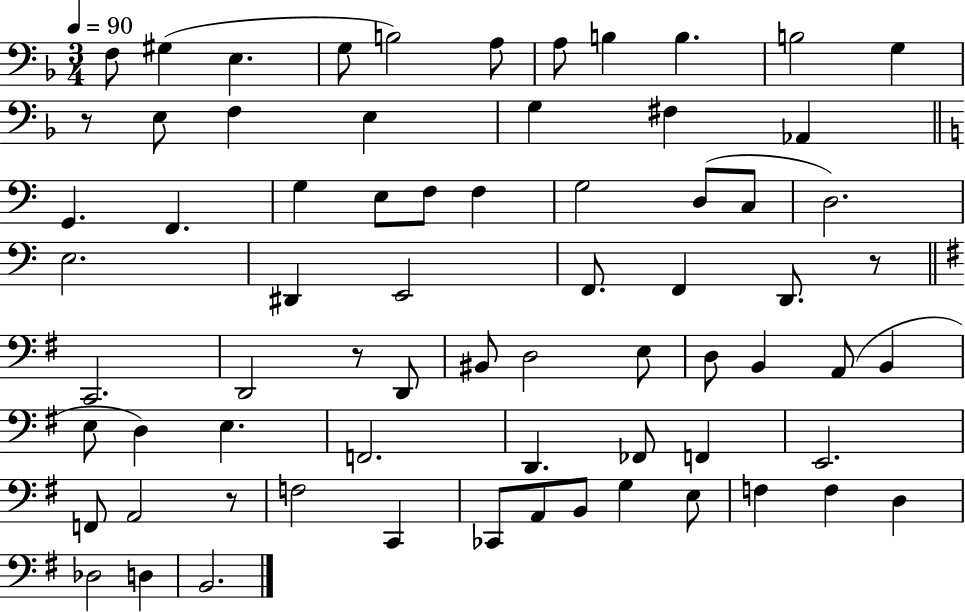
{
  \clef bass
  \numericTimeSignature
  \time 3/4
  \key f \major
  \tempo 4 = 90
  f8 gis4( e4. | g8 b2) a8 | a8 b4 b4. | b2 g4 | \break r8 e8 f4 e4 | g4 fis4 aes,4 | \bar "||" \break \key c \major g,4. f,4. | g4 e8 f8 f4 | g2 d8( c8 | d2.) | \break e2. | dis,4 e,2 | f,8. f,4 d,8. r8 | \bar "||" \break \key e \minor c,2. | d,2 r8 d,8 | bis,8 d2 e8 | d8 b,4 a,8( b,4 | \break e8 d4) e4. | f,2. | d,4. fes,8 f,4 | e,2. | \break f,8 a,2 r8 | f2 c,4 | ces,8 a,8 b,8 g4 e8 | f4 f4 d4 | \break des2 d4 | b,2. | \bar "|."
}